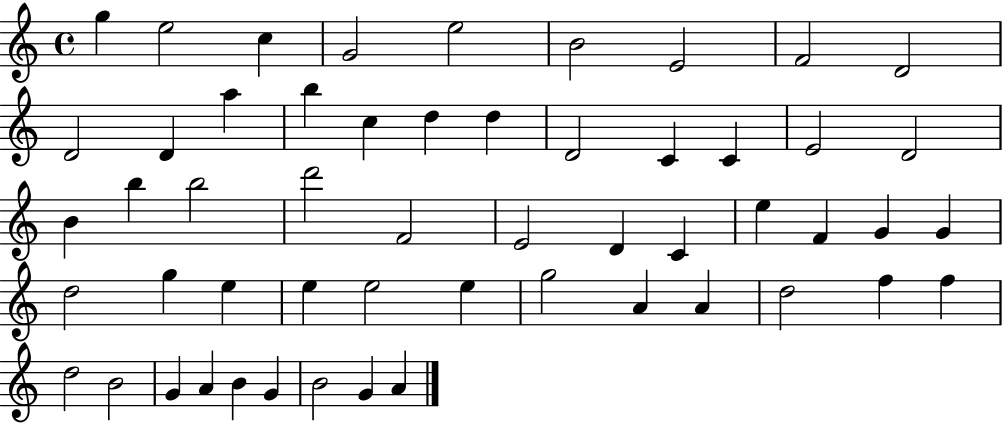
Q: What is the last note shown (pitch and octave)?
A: A4